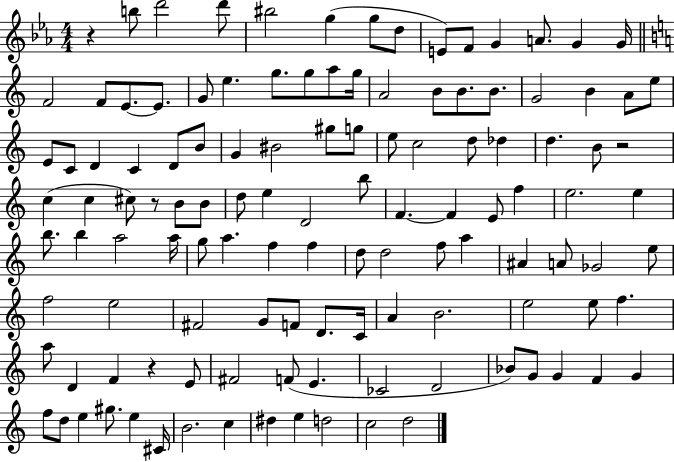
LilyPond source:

{
  \clef treble
  \numericTimeSignature
  \time 4/4
  \key ees \major
  r4 b''8 d'''2 d'''8 | bis''2 g''4( g''8 d''8 | e'8) f'8 g'4 a'8. g'4 g'16 | \bar "||" \break \key c \major f'2 f'8 e'8.~ e'8. | g'8 e''4. g''8. g''8 a''8 g''16 | a'2 b'8 b'8. b'8. | g'2 b'4 a'8 e''8 | \break e'8 c'8 d'4 c'4 d'8 b'8 | g'4 bis'2 gis''8 g''8 | e''8 c''2 d''8 des''4 | d''4. b'8 r2 | \break c''4( c''4 cis''8) r8 b'8 b'8 | d''8 e''4 d'2 b''8 | f'4.~ f'4 e'8 f''4 | e''2. e''4 | \break b''8. b''4 a''2 a''16 | g''8 a''4. f''4 f''4 | d''8 d''2 f''8 a''4 | ais'4 a'8 ges'2 e''8 | \break f''2 e''2 | fis'2 g'8 f'8 d'8. c'16 | a'4 b'2. | e''2 e''8 f''4. | \break a''8 d'4 f'4 r4 e'8 | fis'2 f'8( e'4. | ces'2 d'2 | bes'8) g'8 g'4 f'4 g'4 | \break f''8 d''8 e''4 gis''8. e''4 cis'16 | b'2. c''4 | dis''4 e''4 d''2 | c''2 d''2 | \break \bar "|."
}